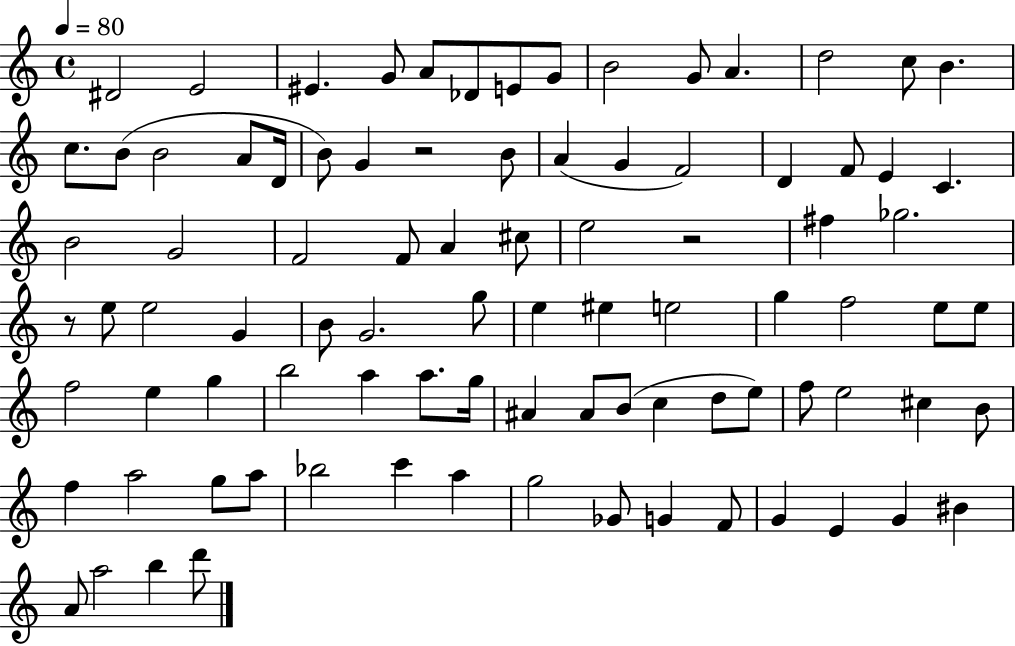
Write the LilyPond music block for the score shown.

{
  \clef treble
  \time 4/4
  \defaultTimeSignature
  \key c \major
  \tempo 4 = 80
  dis'2 e'2 | eis'4. g'8 a'8 des'8 e'8 g'8 | b'2 g'8 a'4. | d''2 c''8 b'4. | \break c''8. b'8( b'2 a'8 d'16 | b'8) g'4 r2 b'8 | a'4( g'4 f'2) | d'4 f'8 e'4 c'4. | \break b'2 g'2 | f'2 f'8 a'4 cis''8 | e''2 r2 | fis''4 ges''2. | \break r8 e''8 e''2 g'4 | b'8 g'2. g''8 | e''4 eis''4 e''2 | g''4 f''2 e''8 e''8 | \break f''2 e''4 g''4 | b''2 a''4 a''8. g''16 | ais'4 ais'8 b'8( c''4 d''8 e''8) | f''8 e''2 cis''4 b'8 | \break f''4 a''2 g''8 a''8 | bes''2 c'''4 a''4 | g''2 ges'8 g'4 f'8 | g'4 e'4 g'4 bis'4 | \break a'8 a''2 b''4 d'''8 | \bar "|."
}